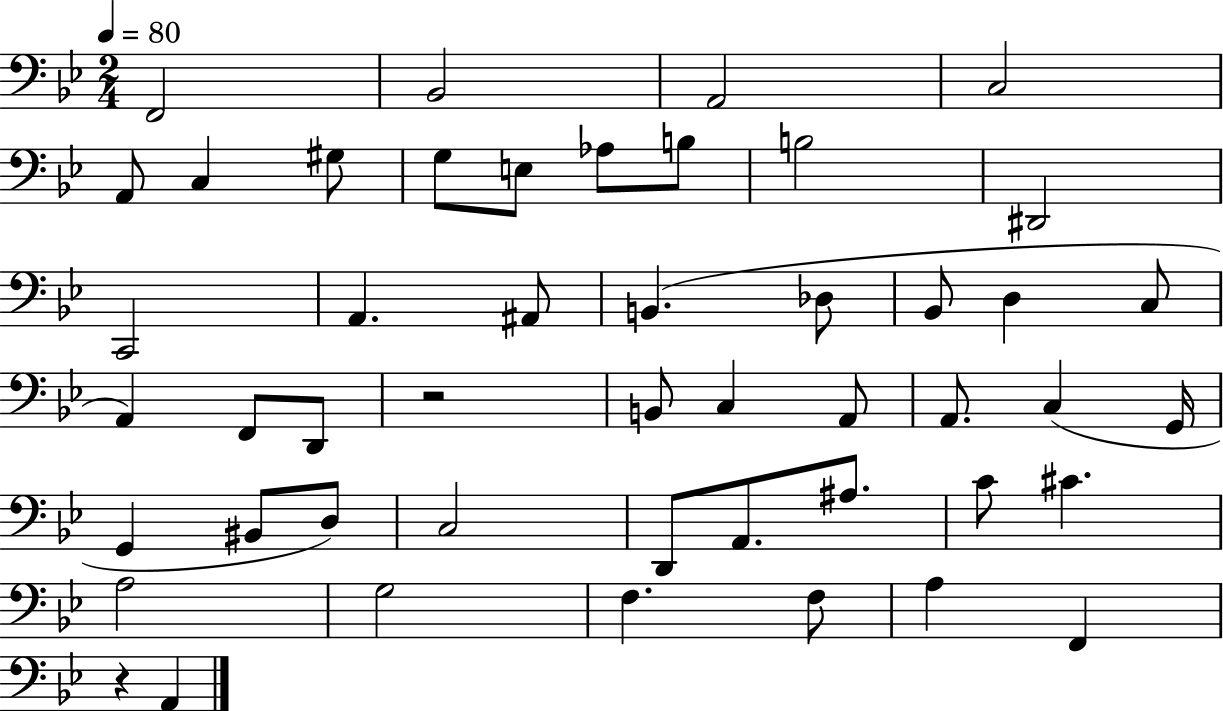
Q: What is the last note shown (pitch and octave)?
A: A2